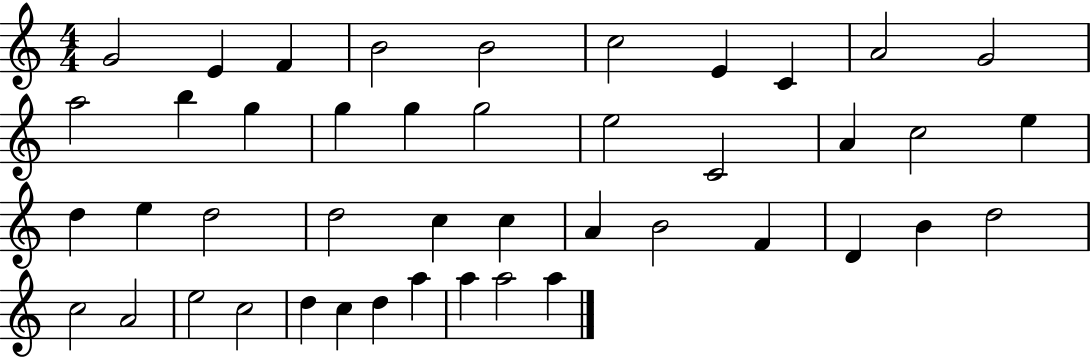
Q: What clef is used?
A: treble